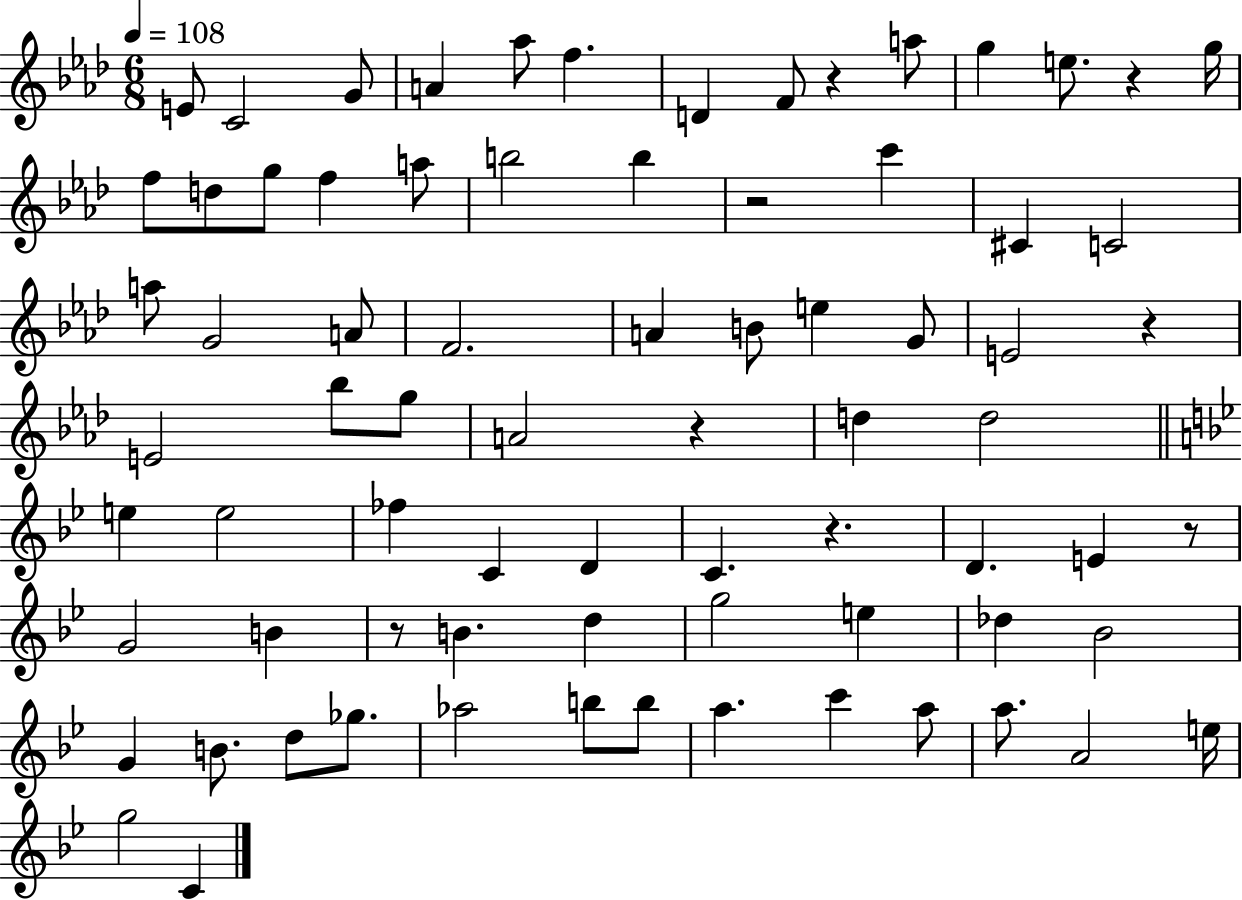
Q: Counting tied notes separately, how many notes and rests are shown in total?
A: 76